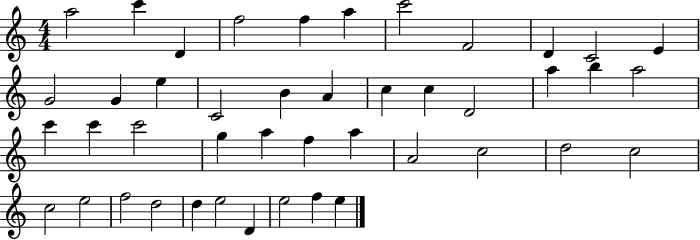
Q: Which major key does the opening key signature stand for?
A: C major